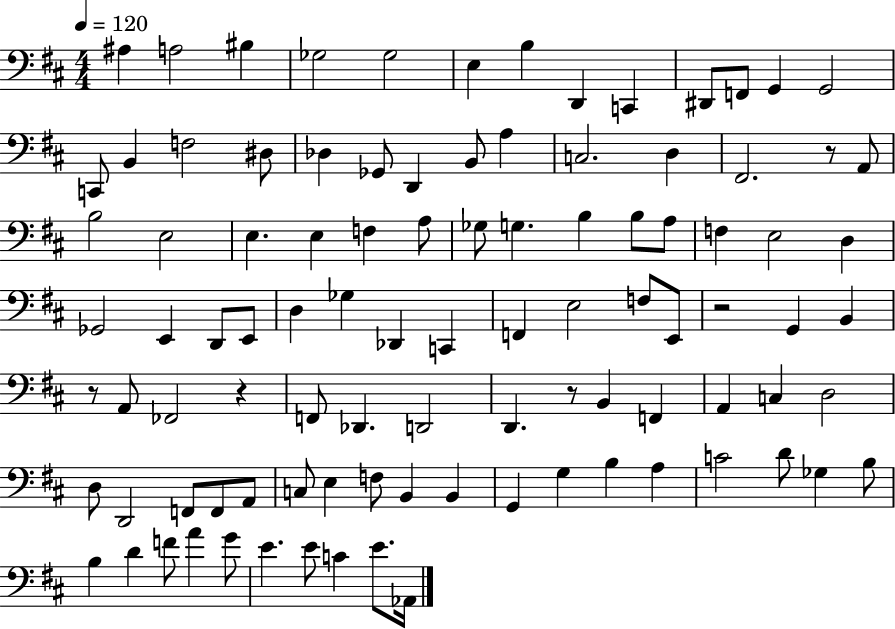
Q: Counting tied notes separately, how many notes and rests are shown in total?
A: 98